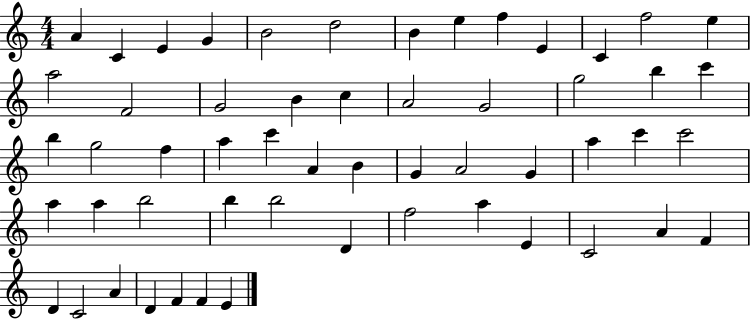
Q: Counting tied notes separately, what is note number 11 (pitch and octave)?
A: C4